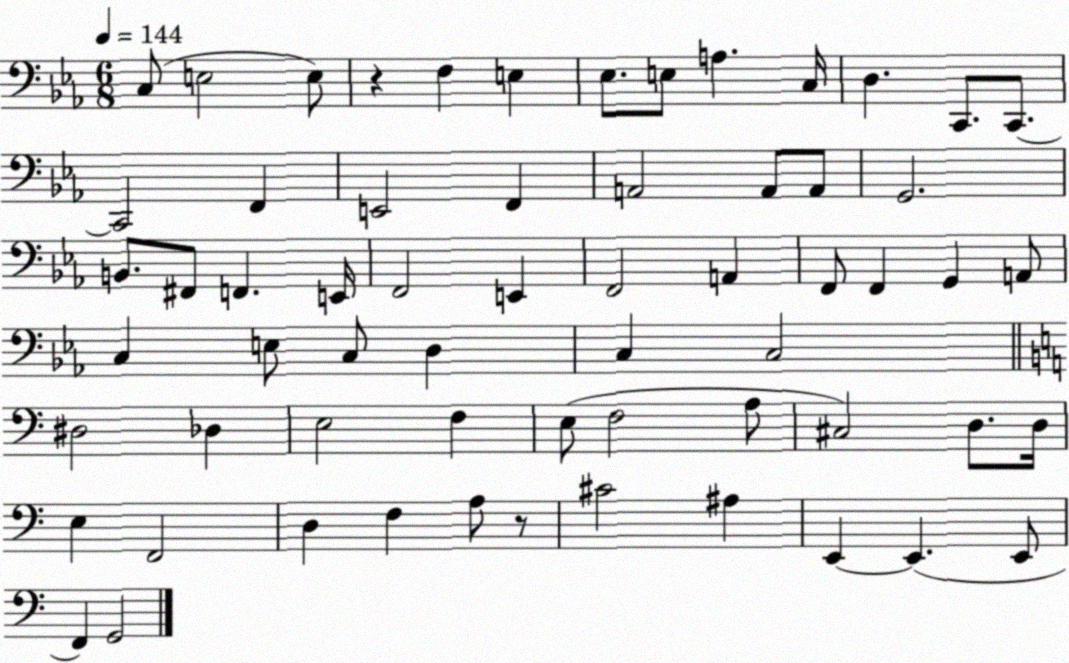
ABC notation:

X:1
T:
M:6/8
L:1/8
Q:1/4=144
K:Eb clef=bass
(C, =E,4 =E,) | z2 F,2 =E,2 | E,3/2 =E, =A,3 C,/2 | D,3 C,,3/2 C,,3/2- |
C,,4 F,,2 | =E,,4 F,,2 | =A,,4 =A,, =A,, | G,,6 |
=B,,3/2 ^F,, =F,,3 =E,,/2 | F,,4 =E,,2 | F,,4 =A,,2 | F,, F,,2 G,,2 =A,, |
C,2 =E, C, D,2 | C,2 C,4 ||
K:C clef=bass
^D,4 _D,2 | E,4 F,2 | (E, F,4 A, | ^C,4) D,3/2 D,/2 |
E,2 F,,4 | D,2 F,2 A, z | ^C4 ^A,2 | E,,2- (E,,3 E,, |
F,,2) G,,4 |]